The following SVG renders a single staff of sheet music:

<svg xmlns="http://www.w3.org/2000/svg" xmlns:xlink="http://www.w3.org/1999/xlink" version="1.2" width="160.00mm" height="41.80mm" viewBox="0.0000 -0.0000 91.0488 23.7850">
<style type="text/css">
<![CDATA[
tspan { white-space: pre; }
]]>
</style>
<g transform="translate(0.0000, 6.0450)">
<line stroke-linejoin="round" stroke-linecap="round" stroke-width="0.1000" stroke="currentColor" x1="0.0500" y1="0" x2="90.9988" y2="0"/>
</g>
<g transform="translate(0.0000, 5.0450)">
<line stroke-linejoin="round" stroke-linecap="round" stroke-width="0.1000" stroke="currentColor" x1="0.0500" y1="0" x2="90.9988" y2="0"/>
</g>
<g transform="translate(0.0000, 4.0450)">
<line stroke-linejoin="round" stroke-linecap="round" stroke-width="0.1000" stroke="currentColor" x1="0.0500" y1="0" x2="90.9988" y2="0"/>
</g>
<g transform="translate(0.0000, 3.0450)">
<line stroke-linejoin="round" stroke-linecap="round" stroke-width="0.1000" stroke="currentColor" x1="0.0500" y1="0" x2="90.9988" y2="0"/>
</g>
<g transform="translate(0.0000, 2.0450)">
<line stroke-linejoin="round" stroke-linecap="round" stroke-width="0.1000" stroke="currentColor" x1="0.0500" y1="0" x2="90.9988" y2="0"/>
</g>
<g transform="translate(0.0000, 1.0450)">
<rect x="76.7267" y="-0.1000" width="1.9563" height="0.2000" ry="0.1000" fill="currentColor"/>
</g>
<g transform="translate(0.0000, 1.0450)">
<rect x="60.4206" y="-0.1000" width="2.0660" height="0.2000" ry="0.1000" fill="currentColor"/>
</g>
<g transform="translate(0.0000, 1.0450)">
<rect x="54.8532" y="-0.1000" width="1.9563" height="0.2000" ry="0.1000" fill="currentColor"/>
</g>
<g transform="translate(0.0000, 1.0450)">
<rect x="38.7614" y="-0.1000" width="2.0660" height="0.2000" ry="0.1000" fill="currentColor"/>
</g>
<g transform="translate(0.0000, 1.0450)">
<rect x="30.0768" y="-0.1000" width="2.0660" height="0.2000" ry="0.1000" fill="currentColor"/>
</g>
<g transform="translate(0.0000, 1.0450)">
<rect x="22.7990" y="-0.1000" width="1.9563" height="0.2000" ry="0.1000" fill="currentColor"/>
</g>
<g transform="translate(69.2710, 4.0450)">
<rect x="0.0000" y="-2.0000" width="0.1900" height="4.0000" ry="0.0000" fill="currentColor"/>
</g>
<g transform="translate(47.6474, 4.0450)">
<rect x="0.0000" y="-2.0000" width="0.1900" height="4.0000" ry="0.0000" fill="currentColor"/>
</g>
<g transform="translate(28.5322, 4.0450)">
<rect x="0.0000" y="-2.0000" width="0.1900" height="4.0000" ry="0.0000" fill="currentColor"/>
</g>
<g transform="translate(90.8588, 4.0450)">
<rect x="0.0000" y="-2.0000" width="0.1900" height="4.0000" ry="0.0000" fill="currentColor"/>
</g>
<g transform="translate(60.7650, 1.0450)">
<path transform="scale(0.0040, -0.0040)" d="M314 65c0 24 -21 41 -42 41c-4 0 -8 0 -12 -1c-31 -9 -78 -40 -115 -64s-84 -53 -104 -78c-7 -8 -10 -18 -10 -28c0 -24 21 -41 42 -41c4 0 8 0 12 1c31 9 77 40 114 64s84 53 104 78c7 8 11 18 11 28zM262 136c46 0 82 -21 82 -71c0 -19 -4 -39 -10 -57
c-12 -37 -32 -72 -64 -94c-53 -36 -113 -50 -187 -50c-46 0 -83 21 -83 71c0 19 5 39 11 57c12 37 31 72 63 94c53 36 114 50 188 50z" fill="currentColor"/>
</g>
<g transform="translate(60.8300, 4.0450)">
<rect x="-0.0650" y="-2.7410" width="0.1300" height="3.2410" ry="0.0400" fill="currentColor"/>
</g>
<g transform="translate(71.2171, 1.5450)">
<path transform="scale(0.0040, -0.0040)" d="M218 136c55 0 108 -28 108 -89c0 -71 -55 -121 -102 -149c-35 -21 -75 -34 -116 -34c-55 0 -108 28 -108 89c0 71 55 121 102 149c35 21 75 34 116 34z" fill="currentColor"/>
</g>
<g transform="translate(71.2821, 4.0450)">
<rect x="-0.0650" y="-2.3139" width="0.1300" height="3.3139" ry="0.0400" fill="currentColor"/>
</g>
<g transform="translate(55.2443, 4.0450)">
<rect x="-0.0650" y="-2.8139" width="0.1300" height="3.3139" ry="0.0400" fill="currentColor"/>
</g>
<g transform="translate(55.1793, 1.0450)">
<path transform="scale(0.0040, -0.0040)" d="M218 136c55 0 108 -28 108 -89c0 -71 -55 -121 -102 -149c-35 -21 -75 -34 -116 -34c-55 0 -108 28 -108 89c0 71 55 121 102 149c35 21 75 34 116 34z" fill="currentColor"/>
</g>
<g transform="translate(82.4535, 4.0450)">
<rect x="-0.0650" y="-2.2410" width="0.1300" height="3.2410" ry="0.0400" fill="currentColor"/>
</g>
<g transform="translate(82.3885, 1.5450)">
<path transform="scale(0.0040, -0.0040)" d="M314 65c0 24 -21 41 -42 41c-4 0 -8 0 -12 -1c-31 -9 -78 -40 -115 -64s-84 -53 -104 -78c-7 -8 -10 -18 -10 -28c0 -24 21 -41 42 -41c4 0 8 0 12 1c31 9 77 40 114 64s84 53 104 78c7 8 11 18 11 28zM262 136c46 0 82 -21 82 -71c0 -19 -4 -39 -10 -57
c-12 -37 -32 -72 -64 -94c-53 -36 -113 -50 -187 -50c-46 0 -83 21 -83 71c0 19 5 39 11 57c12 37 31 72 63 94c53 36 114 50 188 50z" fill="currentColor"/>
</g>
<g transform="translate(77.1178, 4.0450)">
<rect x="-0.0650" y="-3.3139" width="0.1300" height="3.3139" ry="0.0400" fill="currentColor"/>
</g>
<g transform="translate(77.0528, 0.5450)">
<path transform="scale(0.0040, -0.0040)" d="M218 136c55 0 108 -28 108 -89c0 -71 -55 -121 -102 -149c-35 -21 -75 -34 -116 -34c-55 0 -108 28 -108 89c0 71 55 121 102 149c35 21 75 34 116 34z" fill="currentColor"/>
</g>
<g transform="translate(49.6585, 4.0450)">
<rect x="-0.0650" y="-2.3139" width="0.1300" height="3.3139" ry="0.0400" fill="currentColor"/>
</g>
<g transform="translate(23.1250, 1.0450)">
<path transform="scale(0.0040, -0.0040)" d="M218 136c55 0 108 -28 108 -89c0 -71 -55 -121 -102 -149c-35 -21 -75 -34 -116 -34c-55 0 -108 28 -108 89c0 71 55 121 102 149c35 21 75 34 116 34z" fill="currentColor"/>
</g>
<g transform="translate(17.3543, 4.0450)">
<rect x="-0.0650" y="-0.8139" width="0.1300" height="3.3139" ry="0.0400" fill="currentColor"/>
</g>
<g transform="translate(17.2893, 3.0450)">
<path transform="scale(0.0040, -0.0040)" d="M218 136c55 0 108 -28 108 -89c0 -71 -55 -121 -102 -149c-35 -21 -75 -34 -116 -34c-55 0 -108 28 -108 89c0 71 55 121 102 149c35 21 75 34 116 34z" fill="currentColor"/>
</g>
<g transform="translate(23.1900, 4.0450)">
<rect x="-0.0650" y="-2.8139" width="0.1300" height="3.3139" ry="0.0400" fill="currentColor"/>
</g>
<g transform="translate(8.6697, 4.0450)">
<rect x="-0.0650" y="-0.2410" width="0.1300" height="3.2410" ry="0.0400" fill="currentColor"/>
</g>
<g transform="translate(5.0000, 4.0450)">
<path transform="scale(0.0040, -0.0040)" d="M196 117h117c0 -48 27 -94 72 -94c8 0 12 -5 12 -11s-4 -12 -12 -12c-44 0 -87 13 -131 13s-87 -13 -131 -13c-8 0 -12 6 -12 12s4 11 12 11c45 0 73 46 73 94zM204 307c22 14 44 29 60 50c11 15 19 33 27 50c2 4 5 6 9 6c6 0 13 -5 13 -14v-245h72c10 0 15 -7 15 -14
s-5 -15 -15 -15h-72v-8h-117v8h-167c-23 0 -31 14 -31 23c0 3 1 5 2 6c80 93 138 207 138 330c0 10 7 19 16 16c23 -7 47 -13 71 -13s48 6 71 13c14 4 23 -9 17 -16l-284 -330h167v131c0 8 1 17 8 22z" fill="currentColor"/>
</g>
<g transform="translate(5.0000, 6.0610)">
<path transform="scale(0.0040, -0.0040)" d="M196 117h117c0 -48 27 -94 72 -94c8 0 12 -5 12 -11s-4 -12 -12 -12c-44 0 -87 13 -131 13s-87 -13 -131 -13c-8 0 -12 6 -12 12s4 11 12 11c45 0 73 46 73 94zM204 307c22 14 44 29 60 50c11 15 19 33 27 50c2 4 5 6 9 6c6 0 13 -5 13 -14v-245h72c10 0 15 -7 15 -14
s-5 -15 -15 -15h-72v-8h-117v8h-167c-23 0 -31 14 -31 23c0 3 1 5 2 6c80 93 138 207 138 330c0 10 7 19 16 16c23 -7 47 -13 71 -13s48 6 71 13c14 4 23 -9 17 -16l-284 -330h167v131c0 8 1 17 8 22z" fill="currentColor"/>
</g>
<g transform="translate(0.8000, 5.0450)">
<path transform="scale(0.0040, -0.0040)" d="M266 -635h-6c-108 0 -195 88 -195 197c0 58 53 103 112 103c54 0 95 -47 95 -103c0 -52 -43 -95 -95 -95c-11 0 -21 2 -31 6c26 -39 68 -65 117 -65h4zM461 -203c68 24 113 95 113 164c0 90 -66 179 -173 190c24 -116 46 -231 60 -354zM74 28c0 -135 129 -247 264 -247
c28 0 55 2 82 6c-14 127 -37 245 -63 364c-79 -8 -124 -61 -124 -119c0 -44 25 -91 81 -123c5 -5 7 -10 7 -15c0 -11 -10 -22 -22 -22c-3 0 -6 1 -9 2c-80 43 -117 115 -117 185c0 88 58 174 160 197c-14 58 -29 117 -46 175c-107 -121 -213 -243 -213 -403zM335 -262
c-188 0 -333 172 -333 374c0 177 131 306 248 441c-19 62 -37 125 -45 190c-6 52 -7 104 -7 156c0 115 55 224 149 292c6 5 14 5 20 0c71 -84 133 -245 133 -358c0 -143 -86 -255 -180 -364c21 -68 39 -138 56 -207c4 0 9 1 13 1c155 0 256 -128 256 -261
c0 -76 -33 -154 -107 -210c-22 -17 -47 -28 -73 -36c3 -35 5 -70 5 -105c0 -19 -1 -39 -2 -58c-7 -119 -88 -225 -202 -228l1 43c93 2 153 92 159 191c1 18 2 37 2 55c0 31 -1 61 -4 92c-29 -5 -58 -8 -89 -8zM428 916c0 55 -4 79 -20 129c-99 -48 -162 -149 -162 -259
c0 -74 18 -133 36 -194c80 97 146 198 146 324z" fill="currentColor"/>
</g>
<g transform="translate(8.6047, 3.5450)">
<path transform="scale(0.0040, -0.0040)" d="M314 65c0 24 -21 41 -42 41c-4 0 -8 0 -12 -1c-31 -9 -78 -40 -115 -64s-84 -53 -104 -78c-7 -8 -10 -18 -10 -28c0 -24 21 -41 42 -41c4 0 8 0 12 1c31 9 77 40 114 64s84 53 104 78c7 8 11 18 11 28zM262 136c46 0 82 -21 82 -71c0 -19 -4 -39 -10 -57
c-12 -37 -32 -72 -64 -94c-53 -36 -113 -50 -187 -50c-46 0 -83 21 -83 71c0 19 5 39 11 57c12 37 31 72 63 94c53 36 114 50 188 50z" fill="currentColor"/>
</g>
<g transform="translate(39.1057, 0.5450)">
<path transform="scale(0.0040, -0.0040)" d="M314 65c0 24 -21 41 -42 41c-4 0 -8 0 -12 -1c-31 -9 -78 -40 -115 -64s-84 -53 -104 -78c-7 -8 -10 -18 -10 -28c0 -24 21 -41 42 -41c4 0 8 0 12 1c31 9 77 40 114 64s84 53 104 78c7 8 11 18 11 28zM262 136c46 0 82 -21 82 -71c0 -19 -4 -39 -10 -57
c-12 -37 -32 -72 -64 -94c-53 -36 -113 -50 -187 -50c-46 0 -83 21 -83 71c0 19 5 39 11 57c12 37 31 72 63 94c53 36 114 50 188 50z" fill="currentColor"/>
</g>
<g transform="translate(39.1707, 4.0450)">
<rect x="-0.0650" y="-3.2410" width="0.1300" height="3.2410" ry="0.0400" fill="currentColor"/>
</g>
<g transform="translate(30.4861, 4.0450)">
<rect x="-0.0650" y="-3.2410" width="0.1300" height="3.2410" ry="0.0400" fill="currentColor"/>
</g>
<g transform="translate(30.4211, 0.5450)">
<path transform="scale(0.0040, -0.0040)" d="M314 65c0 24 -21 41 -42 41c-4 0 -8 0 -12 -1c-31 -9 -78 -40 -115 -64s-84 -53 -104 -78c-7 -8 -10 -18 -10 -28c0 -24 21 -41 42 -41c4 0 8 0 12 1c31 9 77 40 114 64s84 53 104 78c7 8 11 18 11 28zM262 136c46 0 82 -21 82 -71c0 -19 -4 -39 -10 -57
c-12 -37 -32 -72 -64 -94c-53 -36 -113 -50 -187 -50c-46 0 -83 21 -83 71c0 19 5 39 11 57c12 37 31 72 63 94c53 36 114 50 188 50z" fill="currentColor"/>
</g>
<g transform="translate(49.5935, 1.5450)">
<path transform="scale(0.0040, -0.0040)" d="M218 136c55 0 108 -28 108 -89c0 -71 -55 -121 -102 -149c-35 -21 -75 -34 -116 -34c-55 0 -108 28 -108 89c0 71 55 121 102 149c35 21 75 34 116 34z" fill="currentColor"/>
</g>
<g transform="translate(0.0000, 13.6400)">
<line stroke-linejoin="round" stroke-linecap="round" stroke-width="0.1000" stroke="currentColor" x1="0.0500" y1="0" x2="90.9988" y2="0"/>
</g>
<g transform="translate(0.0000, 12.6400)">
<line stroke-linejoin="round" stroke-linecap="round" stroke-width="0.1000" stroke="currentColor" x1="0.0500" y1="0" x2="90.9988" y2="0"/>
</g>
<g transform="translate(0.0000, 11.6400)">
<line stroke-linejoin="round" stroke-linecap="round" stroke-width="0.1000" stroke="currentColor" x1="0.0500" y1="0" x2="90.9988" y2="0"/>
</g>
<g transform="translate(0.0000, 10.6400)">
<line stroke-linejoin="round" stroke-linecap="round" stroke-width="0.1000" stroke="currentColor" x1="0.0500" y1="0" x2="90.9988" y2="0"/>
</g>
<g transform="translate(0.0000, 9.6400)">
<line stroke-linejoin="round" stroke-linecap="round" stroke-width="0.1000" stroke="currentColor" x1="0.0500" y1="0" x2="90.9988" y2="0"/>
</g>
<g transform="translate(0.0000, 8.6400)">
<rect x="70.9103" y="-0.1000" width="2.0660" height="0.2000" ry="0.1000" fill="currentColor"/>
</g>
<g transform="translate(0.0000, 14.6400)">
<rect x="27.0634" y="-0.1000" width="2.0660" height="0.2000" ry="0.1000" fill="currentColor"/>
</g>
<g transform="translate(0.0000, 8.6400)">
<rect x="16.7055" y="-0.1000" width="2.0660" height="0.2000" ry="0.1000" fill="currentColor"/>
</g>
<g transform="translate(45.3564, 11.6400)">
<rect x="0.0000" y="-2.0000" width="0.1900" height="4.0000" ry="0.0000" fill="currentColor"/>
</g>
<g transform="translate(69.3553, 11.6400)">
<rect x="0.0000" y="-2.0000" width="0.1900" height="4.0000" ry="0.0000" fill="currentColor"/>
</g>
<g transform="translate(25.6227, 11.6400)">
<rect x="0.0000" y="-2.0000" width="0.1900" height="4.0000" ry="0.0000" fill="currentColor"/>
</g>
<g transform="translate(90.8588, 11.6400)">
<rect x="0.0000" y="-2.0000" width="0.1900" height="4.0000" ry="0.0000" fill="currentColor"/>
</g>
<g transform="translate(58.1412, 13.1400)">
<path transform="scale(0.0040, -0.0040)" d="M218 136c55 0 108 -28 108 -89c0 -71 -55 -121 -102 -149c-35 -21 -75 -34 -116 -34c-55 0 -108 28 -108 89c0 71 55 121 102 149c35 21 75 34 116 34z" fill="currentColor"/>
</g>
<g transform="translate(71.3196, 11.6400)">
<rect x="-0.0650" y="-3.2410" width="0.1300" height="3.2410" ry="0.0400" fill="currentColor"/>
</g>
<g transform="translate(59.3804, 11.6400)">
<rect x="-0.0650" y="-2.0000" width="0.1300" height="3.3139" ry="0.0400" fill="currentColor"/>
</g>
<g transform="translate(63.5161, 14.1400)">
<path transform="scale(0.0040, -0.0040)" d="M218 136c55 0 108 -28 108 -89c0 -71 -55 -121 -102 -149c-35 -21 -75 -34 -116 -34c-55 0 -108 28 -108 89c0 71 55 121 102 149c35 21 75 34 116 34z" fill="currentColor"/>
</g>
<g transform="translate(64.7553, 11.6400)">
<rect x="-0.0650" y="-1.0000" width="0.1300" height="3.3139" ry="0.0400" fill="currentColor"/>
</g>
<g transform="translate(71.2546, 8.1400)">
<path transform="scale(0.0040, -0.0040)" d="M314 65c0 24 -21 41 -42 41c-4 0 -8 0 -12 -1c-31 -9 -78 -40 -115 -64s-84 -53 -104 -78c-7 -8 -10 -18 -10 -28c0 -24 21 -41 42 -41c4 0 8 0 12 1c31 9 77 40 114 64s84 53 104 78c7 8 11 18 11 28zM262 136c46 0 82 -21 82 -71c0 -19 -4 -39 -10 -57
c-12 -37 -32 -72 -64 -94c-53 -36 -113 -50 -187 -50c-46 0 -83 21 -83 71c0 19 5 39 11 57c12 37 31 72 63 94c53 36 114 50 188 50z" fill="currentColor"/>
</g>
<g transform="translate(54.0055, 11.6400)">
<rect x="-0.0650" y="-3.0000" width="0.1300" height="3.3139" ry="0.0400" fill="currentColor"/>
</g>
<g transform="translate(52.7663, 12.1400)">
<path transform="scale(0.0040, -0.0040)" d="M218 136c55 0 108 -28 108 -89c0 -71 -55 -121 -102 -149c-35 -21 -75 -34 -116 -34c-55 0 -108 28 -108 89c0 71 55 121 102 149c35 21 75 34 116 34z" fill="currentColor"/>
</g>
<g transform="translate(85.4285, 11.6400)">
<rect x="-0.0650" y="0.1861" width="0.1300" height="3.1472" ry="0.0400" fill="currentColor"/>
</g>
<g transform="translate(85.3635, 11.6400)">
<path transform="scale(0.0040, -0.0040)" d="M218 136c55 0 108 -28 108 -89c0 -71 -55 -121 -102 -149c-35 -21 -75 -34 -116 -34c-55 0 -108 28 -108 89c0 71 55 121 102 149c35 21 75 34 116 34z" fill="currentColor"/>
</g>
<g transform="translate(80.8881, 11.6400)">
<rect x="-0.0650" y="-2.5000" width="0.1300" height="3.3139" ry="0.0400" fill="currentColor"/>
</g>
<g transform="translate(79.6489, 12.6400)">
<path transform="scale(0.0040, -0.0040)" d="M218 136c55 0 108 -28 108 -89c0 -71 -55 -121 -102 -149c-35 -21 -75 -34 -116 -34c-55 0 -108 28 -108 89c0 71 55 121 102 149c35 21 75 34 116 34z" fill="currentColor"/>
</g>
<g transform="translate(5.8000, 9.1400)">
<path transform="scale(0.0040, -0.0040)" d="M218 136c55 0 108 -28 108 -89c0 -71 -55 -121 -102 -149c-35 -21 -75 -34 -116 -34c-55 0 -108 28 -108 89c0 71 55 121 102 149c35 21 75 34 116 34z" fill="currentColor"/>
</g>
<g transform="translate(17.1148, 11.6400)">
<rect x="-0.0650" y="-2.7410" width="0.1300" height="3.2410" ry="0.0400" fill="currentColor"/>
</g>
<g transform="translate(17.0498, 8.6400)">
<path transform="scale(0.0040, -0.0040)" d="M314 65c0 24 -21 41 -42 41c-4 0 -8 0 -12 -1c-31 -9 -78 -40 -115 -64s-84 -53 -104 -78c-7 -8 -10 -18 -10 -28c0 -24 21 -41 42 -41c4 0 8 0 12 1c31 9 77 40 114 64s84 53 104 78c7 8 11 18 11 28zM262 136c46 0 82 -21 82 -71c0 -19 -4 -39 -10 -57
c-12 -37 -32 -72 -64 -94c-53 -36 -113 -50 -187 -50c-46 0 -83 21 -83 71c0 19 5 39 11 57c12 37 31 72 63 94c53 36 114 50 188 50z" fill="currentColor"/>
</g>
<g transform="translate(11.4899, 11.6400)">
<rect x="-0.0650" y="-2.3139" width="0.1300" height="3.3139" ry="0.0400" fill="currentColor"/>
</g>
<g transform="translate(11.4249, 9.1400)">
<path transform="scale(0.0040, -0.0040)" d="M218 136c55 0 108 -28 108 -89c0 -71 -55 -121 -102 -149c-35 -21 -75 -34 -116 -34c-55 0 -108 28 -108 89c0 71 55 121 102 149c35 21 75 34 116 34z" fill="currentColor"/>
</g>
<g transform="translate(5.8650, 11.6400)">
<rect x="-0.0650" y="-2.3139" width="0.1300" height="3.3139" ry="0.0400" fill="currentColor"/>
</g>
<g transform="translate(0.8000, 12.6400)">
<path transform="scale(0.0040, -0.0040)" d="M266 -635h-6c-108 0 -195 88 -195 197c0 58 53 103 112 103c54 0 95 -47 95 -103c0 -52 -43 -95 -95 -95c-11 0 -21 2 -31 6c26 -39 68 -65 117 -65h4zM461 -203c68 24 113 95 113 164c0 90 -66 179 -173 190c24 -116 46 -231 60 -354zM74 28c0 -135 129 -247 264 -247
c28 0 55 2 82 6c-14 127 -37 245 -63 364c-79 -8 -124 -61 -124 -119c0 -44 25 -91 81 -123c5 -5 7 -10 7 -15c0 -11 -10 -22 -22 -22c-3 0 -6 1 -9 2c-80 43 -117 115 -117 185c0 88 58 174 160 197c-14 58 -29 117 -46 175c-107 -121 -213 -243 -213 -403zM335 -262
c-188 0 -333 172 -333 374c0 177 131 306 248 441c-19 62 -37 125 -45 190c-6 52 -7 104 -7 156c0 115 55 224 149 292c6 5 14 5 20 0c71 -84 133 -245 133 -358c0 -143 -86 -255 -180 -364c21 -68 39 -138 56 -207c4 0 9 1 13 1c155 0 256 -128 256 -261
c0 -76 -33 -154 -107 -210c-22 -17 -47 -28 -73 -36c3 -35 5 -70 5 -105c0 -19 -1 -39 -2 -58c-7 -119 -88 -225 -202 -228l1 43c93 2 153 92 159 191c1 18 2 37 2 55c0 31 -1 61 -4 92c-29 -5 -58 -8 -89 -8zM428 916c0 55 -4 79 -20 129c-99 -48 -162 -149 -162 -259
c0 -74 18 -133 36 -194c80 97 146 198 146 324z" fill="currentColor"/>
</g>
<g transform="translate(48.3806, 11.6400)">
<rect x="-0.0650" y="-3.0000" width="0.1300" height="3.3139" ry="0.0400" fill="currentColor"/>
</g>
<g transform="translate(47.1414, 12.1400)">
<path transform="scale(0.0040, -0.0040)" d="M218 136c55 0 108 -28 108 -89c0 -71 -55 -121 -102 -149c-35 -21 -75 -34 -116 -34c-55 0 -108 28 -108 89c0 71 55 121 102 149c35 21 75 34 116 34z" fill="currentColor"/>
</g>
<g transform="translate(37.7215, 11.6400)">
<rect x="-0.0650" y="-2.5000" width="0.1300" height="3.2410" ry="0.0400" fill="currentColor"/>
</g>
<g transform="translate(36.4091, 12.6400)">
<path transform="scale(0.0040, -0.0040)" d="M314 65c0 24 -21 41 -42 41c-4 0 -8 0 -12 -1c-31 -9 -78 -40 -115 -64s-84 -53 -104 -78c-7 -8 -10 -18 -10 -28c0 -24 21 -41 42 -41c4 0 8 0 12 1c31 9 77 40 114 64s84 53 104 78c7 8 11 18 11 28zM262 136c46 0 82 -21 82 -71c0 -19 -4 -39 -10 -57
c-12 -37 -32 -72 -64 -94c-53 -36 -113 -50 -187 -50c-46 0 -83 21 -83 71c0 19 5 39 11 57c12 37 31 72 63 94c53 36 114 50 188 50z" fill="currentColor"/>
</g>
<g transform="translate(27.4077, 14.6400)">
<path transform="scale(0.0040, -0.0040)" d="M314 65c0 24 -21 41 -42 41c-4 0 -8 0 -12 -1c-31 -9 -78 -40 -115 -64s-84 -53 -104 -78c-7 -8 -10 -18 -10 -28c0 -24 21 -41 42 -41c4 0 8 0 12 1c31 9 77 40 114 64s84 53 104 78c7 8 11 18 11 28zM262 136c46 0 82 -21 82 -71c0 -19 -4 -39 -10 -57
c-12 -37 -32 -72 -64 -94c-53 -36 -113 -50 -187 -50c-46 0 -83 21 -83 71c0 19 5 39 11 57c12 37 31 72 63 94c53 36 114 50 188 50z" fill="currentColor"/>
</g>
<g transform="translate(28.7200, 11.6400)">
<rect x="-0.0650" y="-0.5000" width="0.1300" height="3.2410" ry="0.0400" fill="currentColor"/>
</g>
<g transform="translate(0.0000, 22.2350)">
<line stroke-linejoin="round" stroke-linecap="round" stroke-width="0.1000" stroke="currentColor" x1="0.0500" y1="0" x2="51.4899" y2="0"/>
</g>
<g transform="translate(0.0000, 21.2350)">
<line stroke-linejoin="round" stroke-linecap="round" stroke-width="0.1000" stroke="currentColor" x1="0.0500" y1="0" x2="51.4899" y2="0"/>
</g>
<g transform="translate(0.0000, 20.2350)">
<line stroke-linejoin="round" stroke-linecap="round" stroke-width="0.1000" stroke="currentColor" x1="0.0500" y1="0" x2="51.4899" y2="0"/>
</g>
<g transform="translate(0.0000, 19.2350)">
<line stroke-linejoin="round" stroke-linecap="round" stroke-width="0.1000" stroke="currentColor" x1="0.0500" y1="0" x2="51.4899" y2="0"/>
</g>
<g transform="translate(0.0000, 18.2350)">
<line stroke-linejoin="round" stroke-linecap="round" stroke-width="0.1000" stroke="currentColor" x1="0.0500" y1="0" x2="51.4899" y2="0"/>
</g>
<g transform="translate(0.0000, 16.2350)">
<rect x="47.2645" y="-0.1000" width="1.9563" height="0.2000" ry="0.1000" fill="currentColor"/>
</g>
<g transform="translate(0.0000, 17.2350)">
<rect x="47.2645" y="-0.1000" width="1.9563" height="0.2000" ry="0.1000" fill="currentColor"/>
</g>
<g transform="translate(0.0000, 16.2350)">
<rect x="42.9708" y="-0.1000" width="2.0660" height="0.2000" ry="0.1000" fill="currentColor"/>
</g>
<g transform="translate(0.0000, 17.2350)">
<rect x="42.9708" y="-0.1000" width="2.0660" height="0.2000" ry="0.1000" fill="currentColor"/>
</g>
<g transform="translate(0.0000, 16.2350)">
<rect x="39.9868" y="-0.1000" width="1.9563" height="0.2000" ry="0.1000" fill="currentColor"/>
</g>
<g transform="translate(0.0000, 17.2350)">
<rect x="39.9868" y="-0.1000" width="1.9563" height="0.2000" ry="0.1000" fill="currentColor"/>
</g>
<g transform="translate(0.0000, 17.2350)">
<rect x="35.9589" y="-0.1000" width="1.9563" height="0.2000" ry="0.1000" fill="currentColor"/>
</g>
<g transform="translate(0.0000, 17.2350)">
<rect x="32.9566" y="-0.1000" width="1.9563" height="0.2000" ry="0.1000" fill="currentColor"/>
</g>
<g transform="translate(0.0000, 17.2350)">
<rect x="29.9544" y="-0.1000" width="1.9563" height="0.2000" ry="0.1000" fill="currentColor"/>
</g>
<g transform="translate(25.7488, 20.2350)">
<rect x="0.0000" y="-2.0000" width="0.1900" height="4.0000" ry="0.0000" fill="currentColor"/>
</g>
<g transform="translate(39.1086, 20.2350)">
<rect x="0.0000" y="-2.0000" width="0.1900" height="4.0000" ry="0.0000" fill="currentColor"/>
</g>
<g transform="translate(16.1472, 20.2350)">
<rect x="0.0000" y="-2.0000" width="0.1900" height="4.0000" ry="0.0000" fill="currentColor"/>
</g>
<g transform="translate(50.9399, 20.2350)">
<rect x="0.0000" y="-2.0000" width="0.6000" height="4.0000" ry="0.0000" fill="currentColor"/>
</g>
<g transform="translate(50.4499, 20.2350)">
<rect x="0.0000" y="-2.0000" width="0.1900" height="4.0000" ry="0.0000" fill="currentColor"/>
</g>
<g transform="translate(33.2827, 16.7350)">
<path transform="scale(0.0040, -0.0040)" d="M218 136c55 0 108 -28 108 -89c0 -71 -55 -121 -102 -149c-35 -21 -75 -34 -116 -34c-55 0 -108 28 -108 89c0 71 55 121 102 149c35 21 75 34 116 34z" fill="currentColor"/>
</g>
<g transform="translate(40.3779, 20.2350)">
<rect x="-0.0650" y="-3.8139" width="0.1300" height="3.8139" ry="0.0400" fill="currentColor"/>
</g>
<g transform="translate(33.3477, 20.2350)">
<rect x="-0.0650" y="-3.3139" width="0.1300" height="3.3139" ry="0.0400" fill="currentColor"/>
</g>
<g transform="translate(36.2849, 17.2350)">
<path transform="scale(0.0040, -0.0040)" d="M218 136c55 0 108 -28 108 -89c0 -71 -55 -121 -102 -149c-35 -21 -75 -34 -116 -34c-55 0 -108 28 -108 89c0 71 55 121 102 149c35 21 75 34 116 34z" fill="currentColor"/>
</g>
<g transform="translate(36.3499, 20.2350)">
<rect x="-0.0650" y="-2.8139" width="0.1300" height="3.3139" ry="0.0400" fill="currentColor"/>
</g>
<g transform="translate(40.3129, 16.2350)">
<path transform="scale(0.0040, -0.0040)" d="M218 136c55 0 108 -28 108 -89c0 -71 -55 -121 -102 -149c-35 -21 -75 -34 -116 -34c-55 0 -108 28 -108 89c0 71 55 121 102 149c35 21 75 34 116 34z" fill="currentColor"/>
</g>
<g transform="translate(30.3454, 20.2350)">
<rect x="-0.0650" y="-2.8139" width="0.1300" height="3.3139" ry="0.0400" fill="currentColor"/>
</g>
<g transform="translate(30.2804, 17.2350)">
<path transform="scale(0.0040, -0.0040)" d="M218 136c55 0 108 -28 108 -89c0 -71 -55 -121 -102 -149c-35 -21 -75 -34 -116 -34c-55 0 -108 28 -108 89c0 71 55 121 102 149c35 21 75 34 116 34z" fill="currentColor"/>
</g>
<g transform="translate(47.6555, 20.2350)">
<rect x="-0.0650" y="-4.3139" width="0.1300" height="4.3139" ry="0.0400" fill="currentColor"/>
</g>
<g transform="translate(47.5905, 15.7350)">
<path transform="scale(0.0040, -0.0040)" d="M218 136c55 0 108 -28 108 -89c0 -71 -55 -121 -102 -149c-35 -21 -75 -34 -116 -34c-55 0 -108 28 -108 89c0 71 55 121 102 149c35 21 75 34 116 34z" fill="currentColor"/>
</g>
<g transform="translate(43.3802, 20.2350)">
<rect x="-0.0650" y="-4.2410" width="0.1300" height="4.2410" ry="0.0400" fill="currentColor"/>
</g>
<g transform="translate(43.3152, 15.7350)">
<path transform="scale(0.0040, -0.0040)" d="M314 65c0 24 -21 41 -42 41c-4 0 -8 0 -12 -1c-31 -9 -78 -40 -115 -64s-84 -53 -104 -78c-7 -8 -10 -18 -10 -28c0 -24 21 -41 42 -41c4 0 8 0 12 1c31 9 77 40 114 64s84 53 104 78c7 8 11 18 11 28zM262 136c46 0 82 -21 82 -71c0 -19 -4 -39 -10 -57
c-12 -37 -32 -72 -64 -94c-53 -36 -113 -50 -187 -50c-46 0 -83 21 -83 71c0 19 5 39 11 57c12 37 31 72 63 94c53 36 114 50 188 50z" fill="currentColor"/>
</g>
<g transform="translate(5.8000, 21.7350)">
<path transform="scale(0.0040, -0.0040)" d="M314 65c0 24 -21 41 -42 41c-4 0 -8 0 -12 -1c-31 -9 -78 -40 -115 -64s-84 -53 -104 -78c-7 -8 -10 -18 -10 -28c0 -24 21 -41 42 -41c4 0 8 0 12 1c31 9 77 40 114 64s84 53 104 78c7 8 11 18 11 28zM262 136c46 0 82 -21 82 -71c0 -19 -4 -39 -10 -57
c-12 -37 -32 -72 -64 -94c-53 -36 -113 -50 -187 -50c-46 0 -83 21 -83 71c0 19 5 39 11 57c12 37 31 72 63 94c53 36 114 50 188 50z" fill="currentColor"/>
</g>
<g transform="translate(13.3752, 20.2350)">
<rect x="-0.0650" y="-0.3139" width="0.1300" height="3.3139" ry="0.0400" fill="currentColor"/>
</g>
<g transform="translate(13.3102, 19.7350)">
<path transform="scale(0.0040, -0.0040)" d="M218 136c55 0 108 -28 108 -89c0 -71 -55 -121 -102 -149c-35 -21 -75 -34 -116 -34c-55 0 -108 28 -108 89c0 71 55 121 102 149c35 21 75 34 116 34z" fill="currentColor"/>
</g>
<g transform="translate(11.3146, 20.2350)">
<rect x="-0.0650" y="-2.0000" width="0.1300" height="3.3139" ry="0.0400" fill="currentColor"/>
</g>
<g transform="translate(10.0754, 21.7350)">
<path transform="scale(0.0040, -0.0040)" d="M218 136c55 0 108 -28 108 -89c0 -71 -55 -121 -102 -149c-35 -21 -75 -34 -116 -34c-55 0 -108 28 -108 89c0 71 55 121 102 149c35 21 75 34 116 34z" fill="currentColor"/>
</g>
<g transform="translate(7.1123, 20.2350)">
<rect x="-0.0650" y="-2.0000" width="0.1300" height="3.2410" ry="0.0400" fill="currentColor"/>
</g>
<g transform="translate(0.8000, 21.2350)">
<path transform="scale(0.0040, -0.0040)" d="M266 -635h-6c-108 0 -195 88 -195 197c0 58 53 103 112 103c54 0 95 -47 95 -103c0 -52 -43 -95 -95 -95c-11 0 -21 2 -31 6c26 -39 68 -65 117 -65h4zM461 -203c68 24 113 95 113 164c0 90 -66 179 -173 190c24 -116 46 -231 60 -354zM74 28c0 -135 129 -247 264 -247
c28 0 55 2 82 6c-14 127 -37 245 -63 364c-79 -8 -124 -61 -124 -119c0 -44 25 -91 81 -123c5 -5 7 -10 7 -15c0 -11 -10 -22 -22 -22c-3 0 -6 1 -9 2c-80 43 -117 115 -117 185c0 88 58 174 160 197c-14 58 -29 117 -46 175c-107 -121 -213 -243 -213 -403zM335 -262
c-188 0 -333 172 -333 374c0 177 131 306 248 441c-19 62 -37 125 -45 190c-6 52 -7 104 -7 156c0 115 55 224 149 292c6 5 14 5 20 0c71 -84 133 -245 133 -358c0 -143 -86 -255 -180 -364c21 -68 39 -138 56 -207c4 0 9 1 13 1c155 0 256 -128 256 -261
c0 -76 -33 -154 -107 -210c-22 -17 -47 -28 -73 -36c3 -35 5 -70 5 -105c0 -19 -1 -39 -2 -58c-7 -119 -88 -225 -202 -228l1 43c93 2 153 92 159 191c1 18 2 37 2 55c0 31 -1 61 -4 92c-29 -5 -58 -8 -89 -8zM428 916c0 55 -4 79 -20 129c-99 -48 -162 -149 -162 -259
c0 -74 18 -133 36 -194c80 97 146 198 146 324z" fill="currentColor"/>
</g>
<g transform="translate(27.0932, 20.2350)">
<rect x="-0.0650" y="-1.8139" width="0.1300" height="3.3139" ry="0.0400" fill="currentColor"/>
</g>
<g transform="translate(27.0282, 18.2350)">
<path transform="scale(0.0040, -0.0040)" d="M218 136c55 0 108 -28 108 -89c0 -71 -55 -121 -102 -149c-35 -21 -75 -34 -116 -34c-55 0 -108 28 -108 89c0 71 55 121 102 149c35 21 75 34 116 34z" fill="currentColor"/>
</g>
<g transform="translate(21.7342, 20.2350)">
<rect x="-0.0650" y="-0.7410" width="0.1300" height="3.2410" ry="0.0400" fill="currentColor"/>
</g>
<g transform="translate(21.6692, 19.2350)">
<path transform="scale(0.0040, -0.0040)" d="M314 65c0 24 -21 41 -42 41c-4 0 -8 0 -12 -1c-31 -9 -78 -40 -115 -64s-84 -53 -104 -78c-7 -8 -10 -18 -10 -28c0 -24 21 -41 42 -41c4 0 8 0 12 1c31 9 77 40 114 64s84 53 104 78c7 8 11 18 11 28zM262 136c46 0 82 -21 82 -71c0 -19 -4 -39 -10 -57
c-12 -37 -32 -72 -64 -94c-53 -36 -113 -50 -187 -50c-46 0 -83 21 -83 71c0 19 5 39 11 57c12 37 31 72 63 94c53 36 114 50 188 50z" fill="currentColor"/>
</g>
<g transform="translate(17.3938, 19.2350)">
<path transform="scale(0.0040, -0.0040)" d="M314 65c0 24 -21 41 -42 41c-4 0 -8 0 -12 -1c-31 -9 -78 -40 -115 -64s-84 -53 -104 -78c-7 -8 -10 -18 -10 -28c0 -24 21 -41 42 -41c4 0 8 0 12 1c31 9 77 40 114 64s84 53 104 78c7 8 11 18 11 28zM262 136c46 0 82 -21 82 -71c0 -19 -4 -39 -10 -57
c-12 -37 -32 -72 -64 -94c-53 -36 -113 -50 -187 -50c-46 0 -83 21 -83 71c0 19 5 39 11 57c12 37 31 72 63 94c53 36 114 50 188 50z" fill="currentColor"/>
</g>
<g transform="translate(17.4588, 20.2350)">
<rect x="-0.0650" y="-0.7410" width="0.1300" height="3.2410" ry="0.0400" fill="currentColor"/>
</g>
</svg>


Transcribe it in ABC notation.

X:1
T:
M:4/4
L:1/8
K:C
c4 d2 a2 | b4 b4 | g2 a2 a4 | g2 b2 g4 |
g2 g2 a4 | C4 G4 | A2 A2 F2 D2 | b4 G2 B2 |
F4 F2 c2 | d4 d4 | f2 a2 b2 a2 | c'2 d'4 d'2 |]